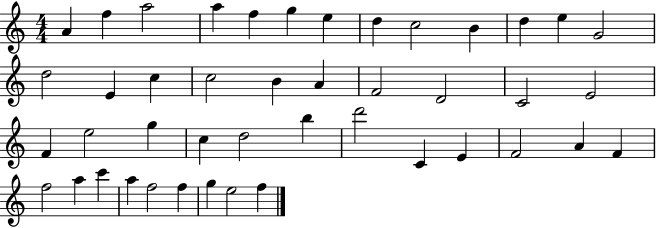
A4/q F5/q A5/h A5/q F5/q G5/q E5/q D5/q C5/h B4/q D5/q E5/q G4/h D5/h E4/q C5/q C5/h B4/q A4/q F4/h D4/h C4/h E4/h F4/q E5/h G5/q C5/q D5/h B5/q D6/h C4/q E4/q F4/h A4/q F4/q F5/h A5/q C6/q A5/q F5/h F5/q G5/q E5/h F5/q